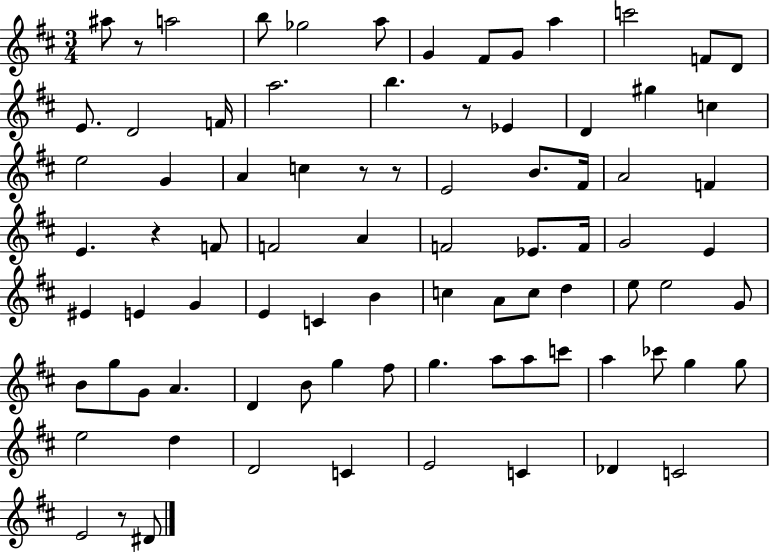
{
  \clef treble
  \numericTimeSignature
  \time 3/4
  \key d \major
  ais''8 r8 a''2 | b''8 ges''2 a''8 | g'4 fis'8 g'8 a''4 | c'''2 f'8 d'8 | \break e'8. d'2 f'16 | a''2. | b''4. r8 ees'4 | d'4 gis''4 c''4 | \break e''2 g'4 | a'4 c''4 r8 r8 | e'2 b'8. fis'16 | a'2 f'4 | \break e'4. r4 f'8 | f'2 a'4 | f'2 ees'8. f'16 | g'2 e'4 | \break eis'4 e'4 g'4 | e'4 c'4 b'4 | c''4 a'8 c''8 d''4 | e''8 e''2 g'8 | \break b'8 g''8 g'8 a'4. | d'4 b'8 g''4 fis''8 | g''4. a''8 a''8 c'''8 | a''4 ces'''8 g''4 g''8 | \break e''2 d''4 | d'2 c'4 | e'2 c'4 | des'4 c'2 | \break e'2 r8 dis'8 | \bar "|."
}